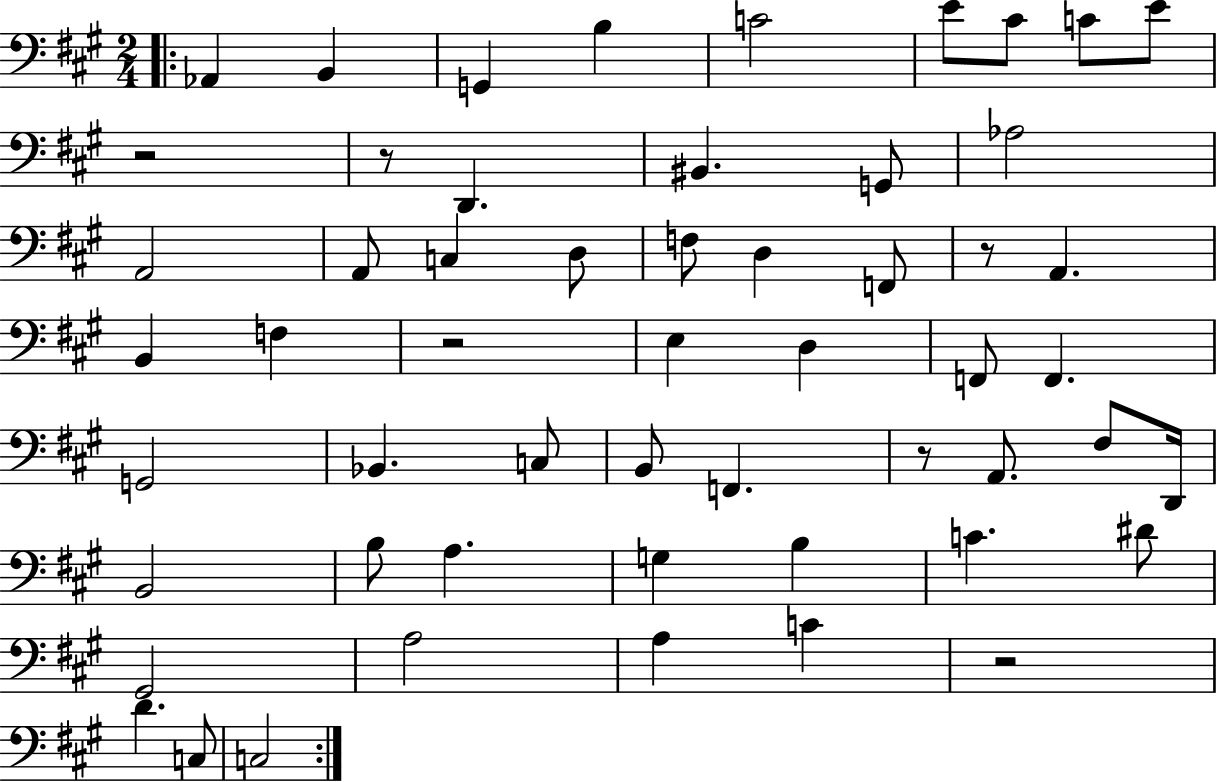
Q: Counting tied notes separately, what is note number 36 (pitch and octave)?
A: B2